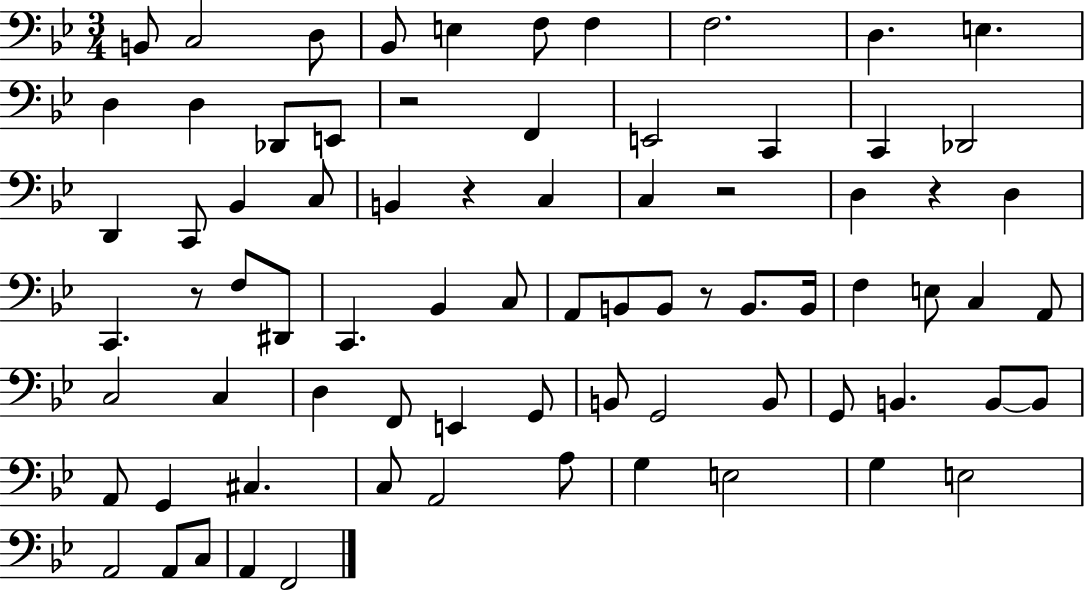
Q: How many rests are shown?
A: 6